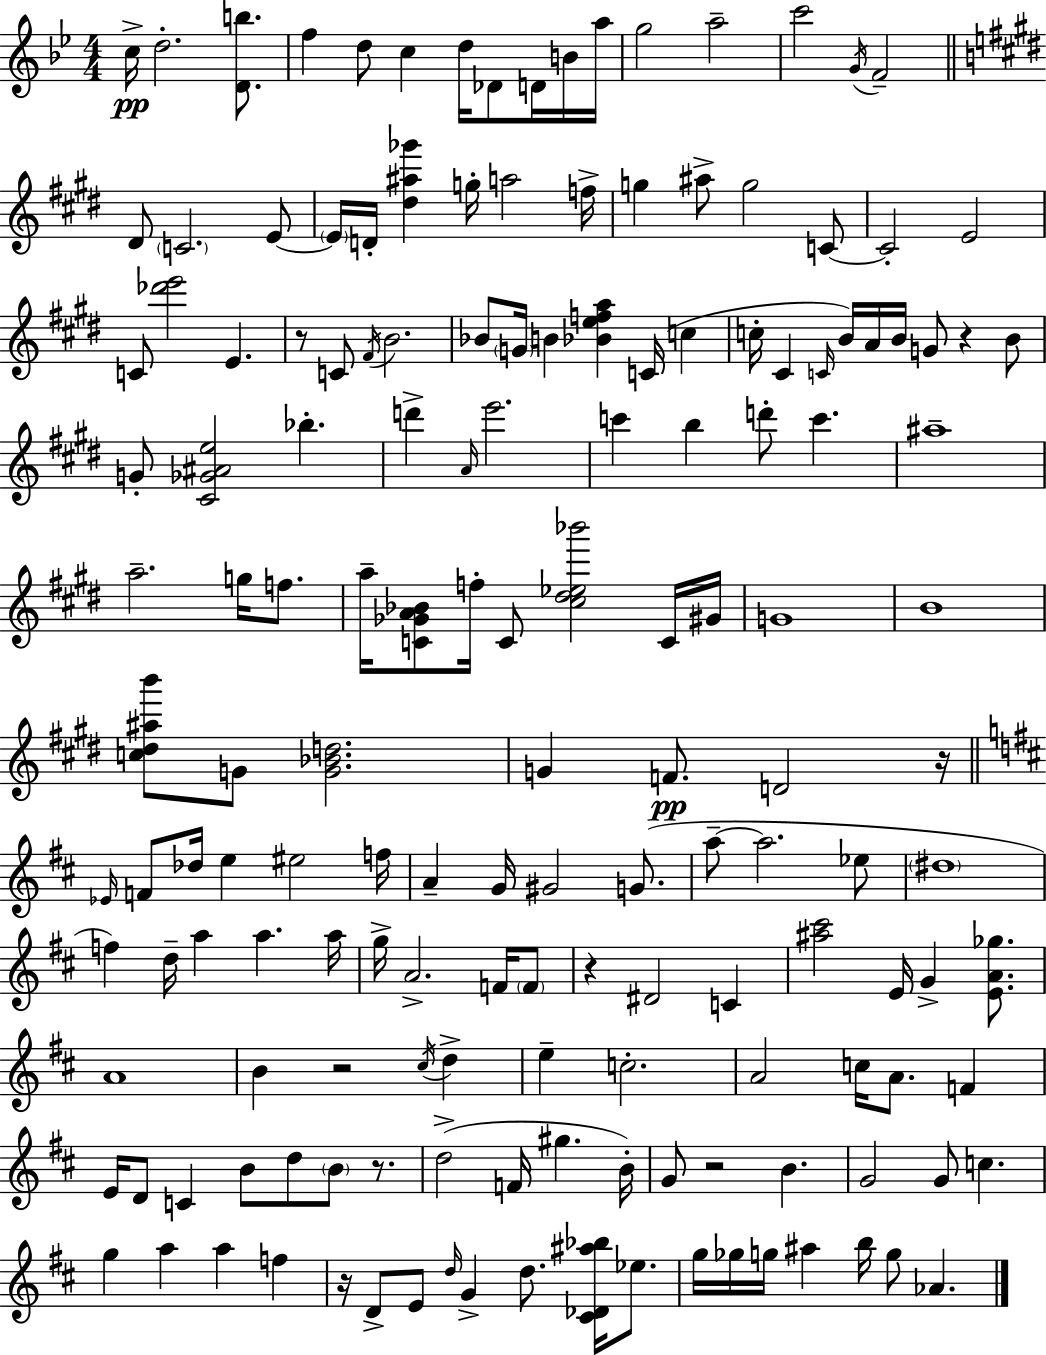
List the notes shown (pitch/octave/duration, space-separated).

C5/s D5/h. [D4,B5]/e. F5/q D5/e C5/q D5/s Db4/e D4/s B4/s A5/s G5/h A5/h C6/h {G4/s} F4/h D#4/e C4/h. E4/e E4/s D4/s [D#5,A#5,Gb6]/q G5/s A5/h F5/s G5/q A#5/e G5/h C4/e C4/h E4/h C4/e [Db6,E6]/h E4/q. R/e C4/e {F#4/s} B4/h. Bb4/e G4/s B4/q [Bb4,E5,F5,A5]/q C4/s C5/q C5/s C#4/q {C4/s} B4/s A4/s B4/s G4/e R/q B4/e G4/e [C#4,Gb4,A#4,E5]/h Bb5/q. D6/q {A4/s} E6/h. C6/q B5/q D6/e C6/q. A#5/w A5/h. G5/s F5/e. A5/s [C4,Gb4,A4,Bb4]/e F5/s C4/e [C#5,D#5,Eb5,Bb6]/h C4/s G#4/s G4/w B4/w [C5,D#5,A#5,B6]/e G4/e [G4,Bb4,D5]/h. G4/q F4/e. D4/h R/s {Eb4/s} F4/e Db5/s E5/q E#5/h F5/s A4/q G4/s G#4/h G4/e. A5/e A5/h. Eb5/e D#5/w F5/q D5/s A5/q A5/q. A5/s G5/s A4/h. F4/s F4/e R/q D#4/h C4/q [A#5,C#6]/h E4/s G4/q [E4,A4,Gb5]/e. A4/w B4/q R/h {C#5/s} D5/q E5/q C5/h. A4/h C5/s A4/e. F4/q E4/s D4/e C4/q B4/e D5/e B4/e R/e. D5/h F4/s G#5/q. B4/s G4/e R/h B4/q. G4/h G4/e C5/q. G5/q A5/q A5/q F5/q R/s D4/e E4/e {D5/s} G4/q D5/e. [C#4,Db4,A#5,Bb5]/s Eb5/e. G5/s Gb5/s G5/s A#5/q B5/s G5/e Ab4/q.